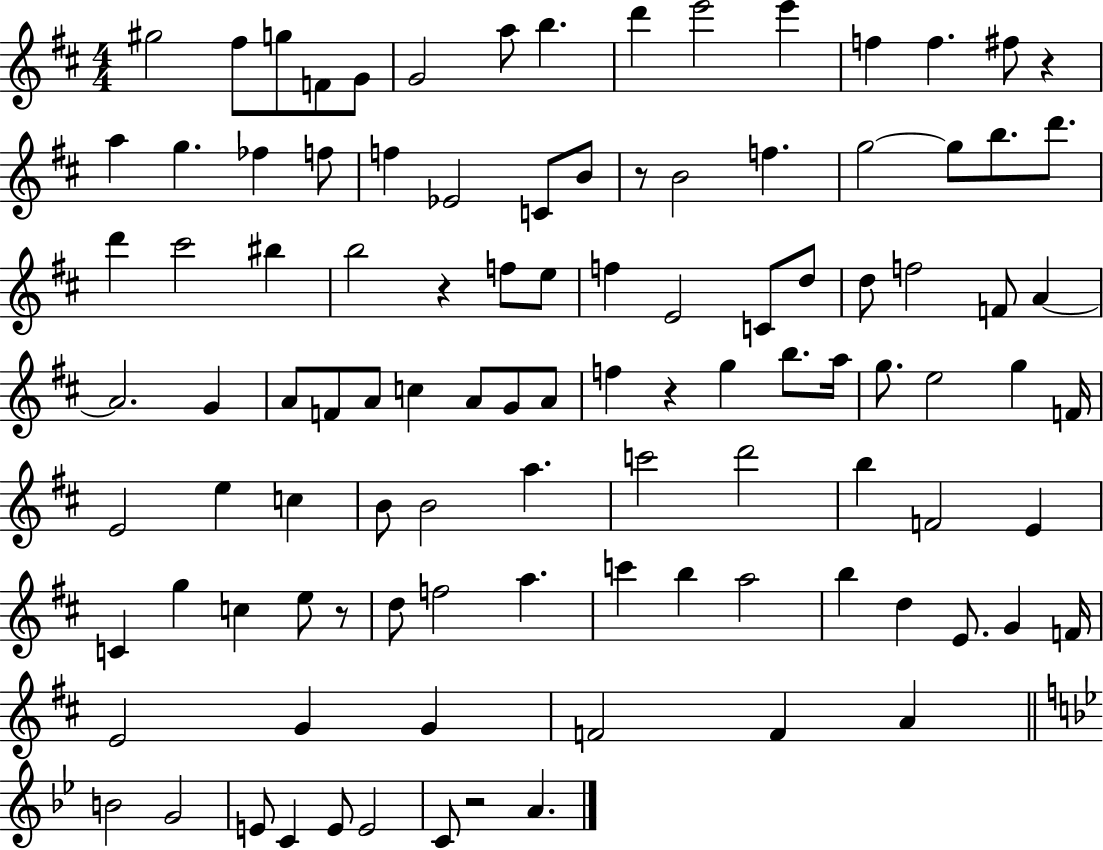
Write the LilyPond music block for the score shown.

{
  \clef treble
  \numericTimeSignature
  \time 4/4
  \key d \major
  gis''2 fis''8 g''8 f'8 g'8 | g'2 a''8 b''4. | d'''4 e'''2 e'''4 | f''4 f''4. fis''8 r4 | \break a''4 g''4. fes''4 f''8 | f''4 ees'2 c'8 b'8 | r8 b'2 f''4. | g''2~ g''8 b''8. d'''8. | \break d'''4 cis'''2 bis''4 | b''2 r4 f''8 e''8 | f''4 e'2 c'8 d''8 | d''8 f''2 f'8 a'4~ | \break a'2. g'4 | a'8 f'8 a'8 c''4 a'8 g'8 a'8 | f''4 r4 g''4 b''8. a''16 | g''8. e''2 g''4 f'16 | \break e'2 e''4 c''4 | b'8 b'2 a''4. | c'''2 d'''2 | b''4 f'2 e'4 | \break c'4 g''4 c''4 e''8 r8 | d''8 f''2 a''4. | c'''4 b''4 a''2 | b''4 d''4 e'8. g'4 f'16 | \break e'2 g'4 g'4 | f'2 f'4 a'4 | \bar "||" \break \key bes \major b'2 g'2 | e'8 c'4 e'8 e'2 | c'8 r2 a'4. | \bar "|."
}